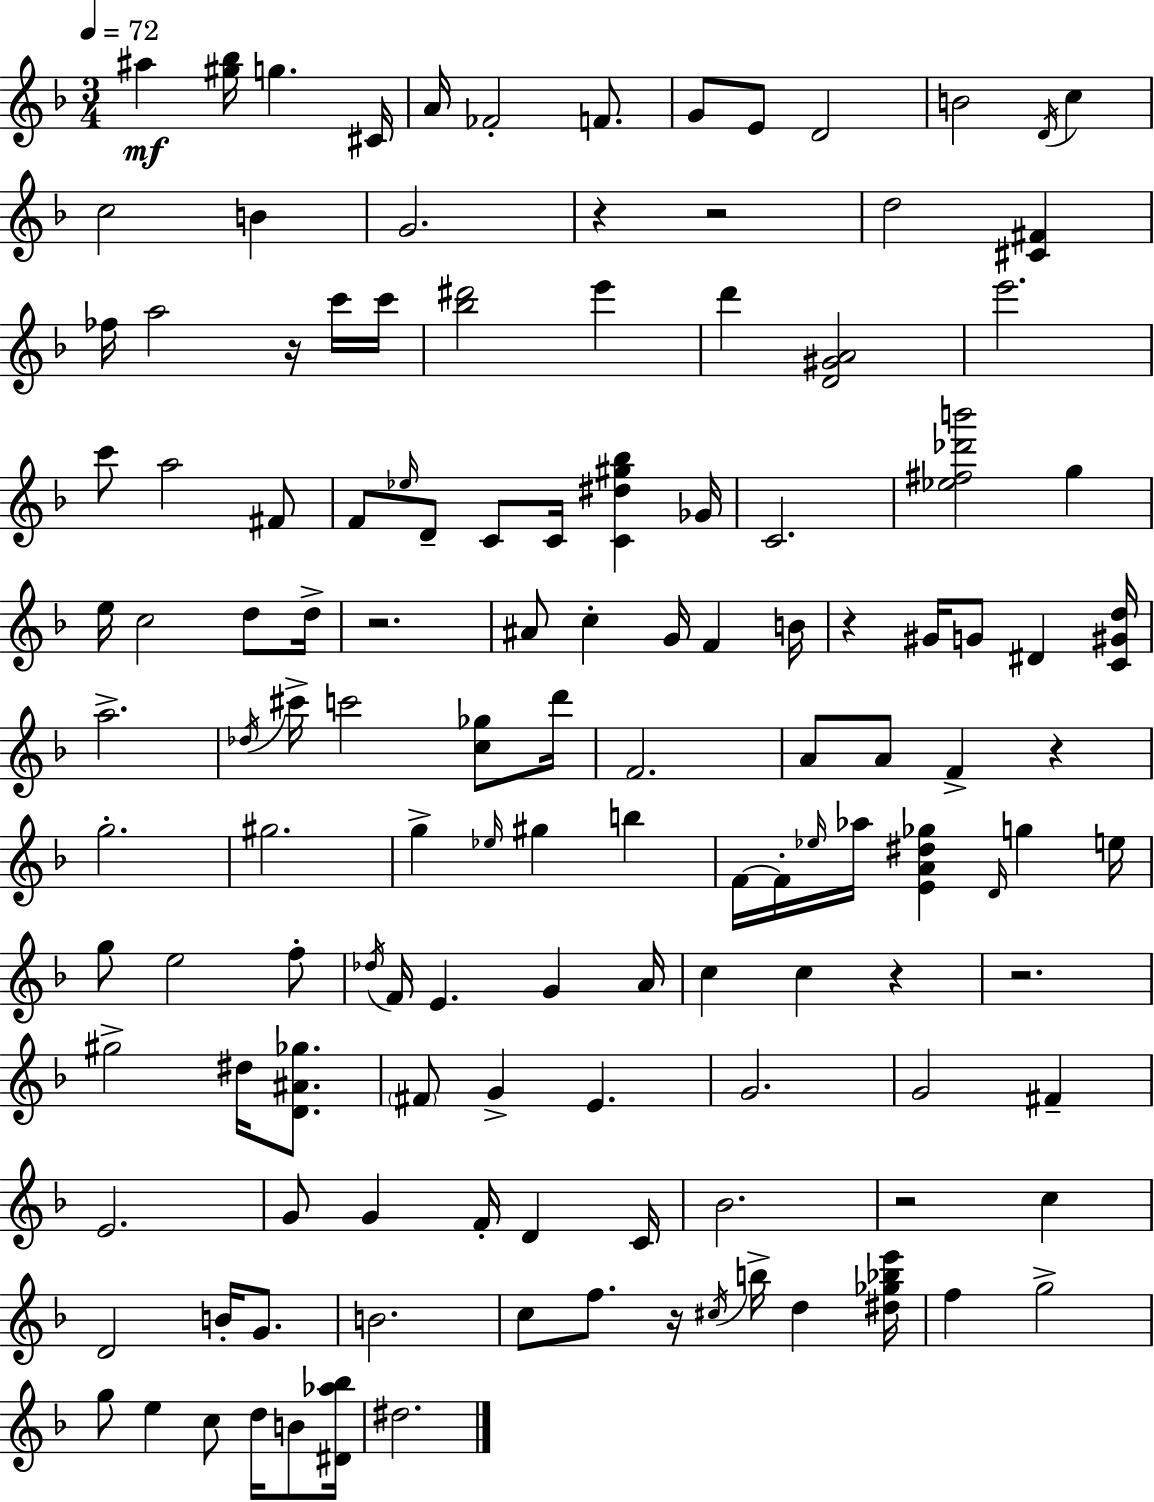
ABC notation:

X:1
T:
M:3/4
L:1/8
Q:1/4=72
K:F
!mf!^a2 [^gb]/2 =g3 ^C/2 | A/2 ._F4 =F3/2 | G E D4 | =B4 {/D/2} c2 |
c4 =B2 | G6 | z2 z4 | d4 [^C^F]2 |
_f/2 a4 z/2 c'/2 c'/2 | [b^d']4 e'2 | d'2 [D^GA]4 | e'6 |
c' a4 ^F | F {_e/2} !tenuto!D C C/2 [C^d^gb]2 _G/2 | C6 | [_e^f_d'=b']4 g2 |
e/2 c4 d !accent!d/2 | z6 | ^A .c2 G/2 F2 =B/2 | z2 ^G/2 =G ^D2 [C^G=d]/2 |
!accent!a6 | {/_d/2} !accent!^c'/2 =c'4 [=c_g] =d'/2 | F6 | A A !accent!F2 z2 |
.g6 | ^g6 | !accent!g2 {_e/2} ^g2 =b2 | F/2- .F/2 {_e/2} _a/2 [=E=A^d_g]2 {=D/2} =g2 =e/2 |
g e4 .f | {/_d/2} F/2 E3 G2 A/2 | c2 c2 z2 | z6 |
!accent!^g4 ^d/2 [=D^A_g]3/2 | ^F !accent!G2 E3 | G6 | G4 !tenuto!^F2 |
E6 | G G2 .F/2 D2 C/2 | B6 | z4 c2 |
D4 .=B/2 G3/2 | =B6 | c f3/2 z/2 {/^c/2} !accent!=b/2 d2 [^d_g_be']/2 | f2 !accent!g4 |
g e2 c d/2 =B [^D_a_b]/2 | ^d6 |]